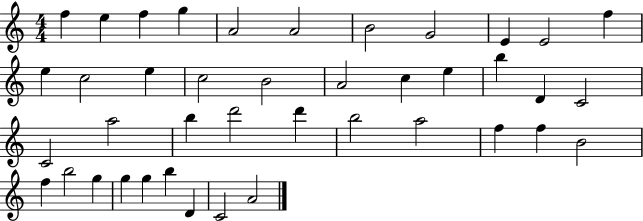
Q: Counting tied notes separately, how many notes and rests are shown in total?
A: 41